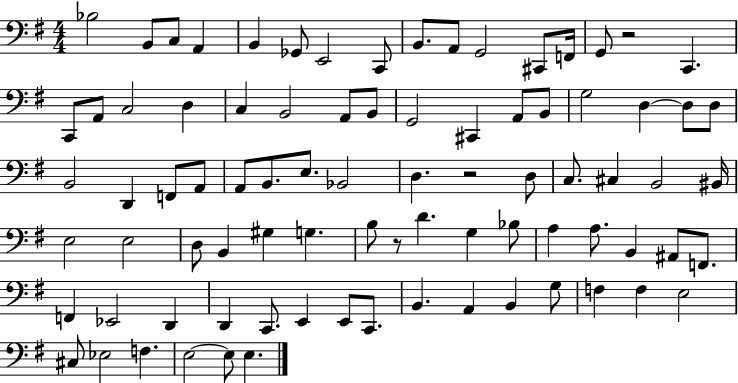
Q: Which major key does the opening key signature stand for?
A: G major